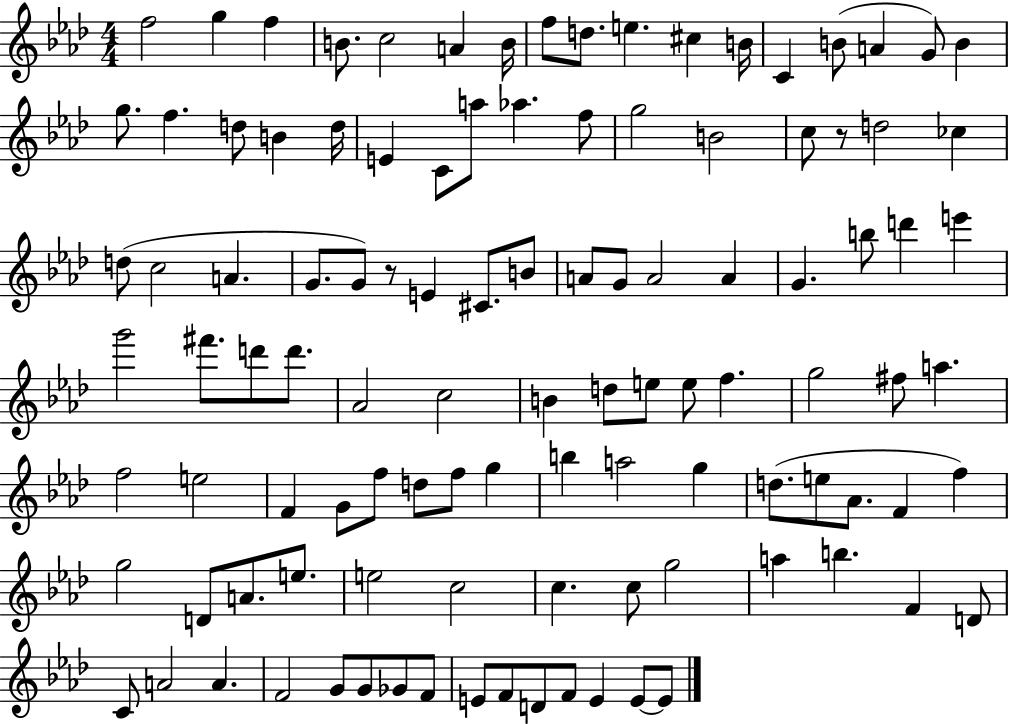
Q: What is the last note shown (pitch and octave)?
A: E4